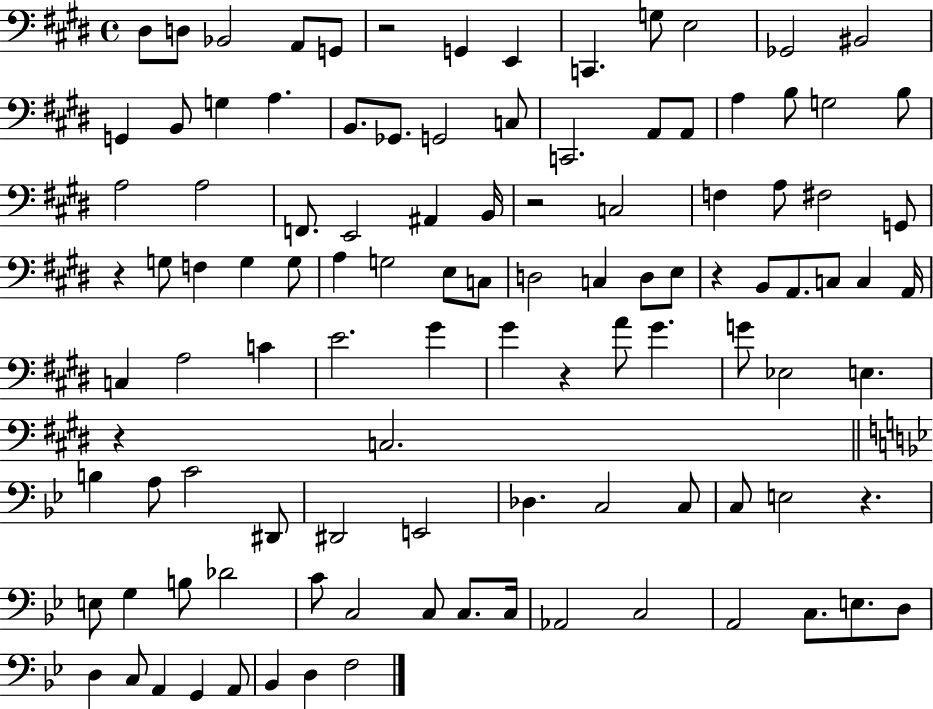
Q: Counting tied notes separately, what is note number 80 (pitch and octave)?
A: G3